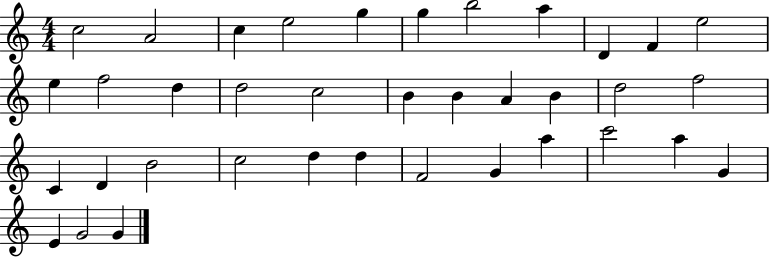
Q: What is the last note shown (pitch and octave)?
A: G4